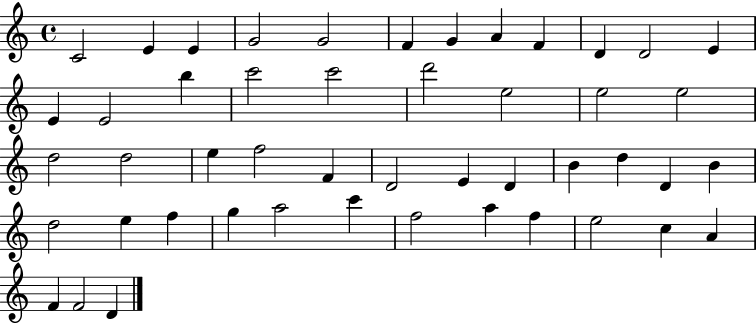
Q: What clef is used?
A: treble